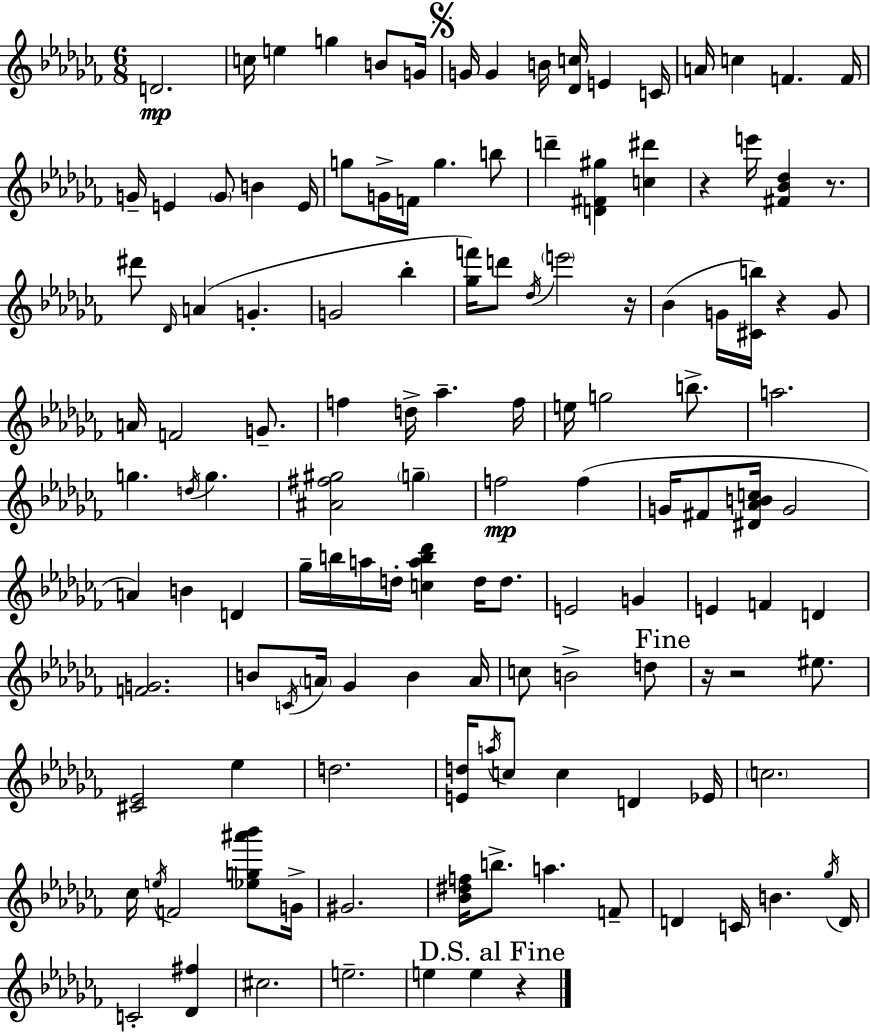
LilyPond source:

{
  \clef treble
  \numericTimeSignature
  \time 6/8
  \key aes \minor
  d'2.\mp | c''16 e''4 g''4 b'8 g'16 | \mark \markup { \musicglyph "scripts.segno" } g'16 g'4 b'16 <des' c''>16 e'4 c'16 | a'16 c''4 f'4. f'16 | \break g'16-- e'4 \parenthesize g'8 b'4 e'16 | g''8 g'16-> f'16 g''4. b''8 | d'''4-- <d' fis' gis''>4 <c'' dis'''>4 | r4 e'''16 <fis' bes' des''>4 r8. | \break dis'''8 \grace { des'16 }( a'4 g'4.-. | g'2 bes''4-. | <ges'' f'''>16) d'''8 \acciaccatura { des''16 } \parenthesize e'''2 r16 | bes'4( g'16 <cis' b''>16) r4 g'8 | \break a'16 f'2 g'8.-- | f''4 d''16-> aes''4.-- f''16 | e''16 g''2 b''8.-> | a''2. | \break g''4. \acciaccatura { d''16 } g''4. | <ais' fis'' gis''>2 \parenthesize g''4-- | f''2\mp f''4( | g'16 fis'8 <dis' aes' b' c''>16 g'2 | \break a'4) b'4 d'4 | ges''16-- b''16 a''16 d''16-. <c'' a'' b'' des'''>4 d''16 d''8. | e'2 g'4 | e'4 f'4 d'4 | \break <f' g'>2. | b'8 \acciaccatura { c'16 } \parenthesize a'16 ges'4 b'4 a'16 | c''8 b'2-> d''8 | \once \override Score.RehearsalMark.break-visibility = #begin-of-line-invisible \once \override Score.RehearsalMark.self-alignment-X = #RIGHT \mark "Fine" r16 r2 eis''8. | \break <cis' ees'>2 ees''4 | d''2. | <e' d''>16 \acciaccatura { a''16 } c''8 c''4 d'4 ees'16 | \parenthesize c''2. | \break ces''16 \acciaccatura { e''16 } f'2 <ees'' g'' ais''' bes'''>8 g'16-> | gis'2. | <bes' dis'' f''>16 b''8.-> a''4. f'8-- | d'4 c'16 b'4. \acciaccatura { ges''16 } d'16 | \break c'2-. <des' fis''>4 | cis''2. | e''2.-- | e''4 e''4 r4 | \break \once \override Score.RehearsalMark.break-visibility = #begin-of-line-invisible \once \override Score.RehearsalMark.self-alignment-X = #RIGHT \mark "D.S. al Fine" \bar "|."
}